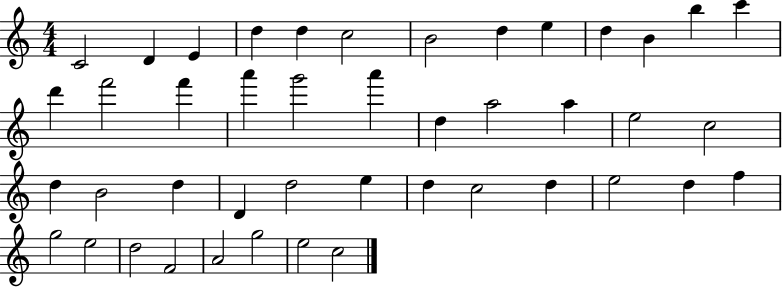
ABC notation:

X:1
T:
M:4/4
L:1/8
K:C
C4 D2 E2 | d2 d2 c4 | B4 d2 e2 | d2 B2 b2 c'2 |
d'2 f'4 f'2 | a'2 g'4 a'2 | d2 a4 a2 | e4 c4 |
d2 B4 d2 | D2 d4 e2 | d2 c4 d2 | e4 d2 f2 |
g4 e4 | d4 F4 | A4 g4 | e4 c4 |]